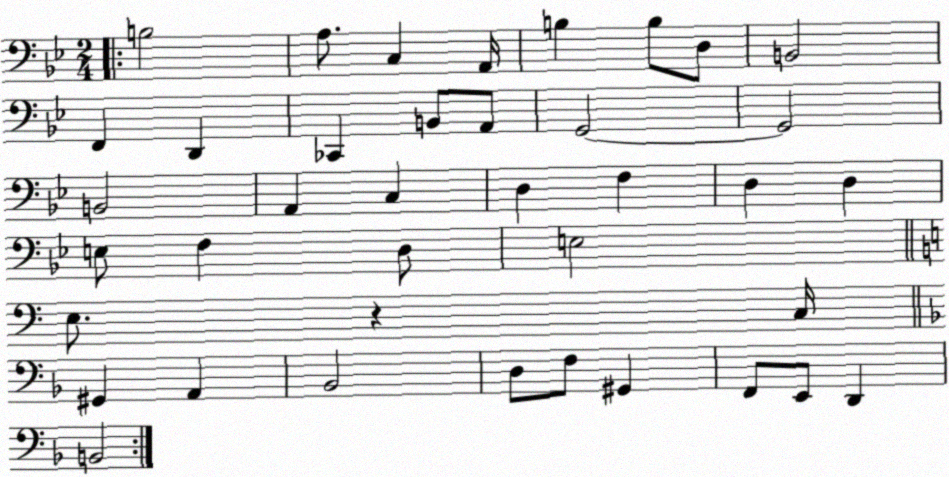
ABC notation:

X:1
T:
M:2/4
L:1/8
K:Bb clef=bass
|: =B,4 | A,3/2 C,2 A,,/2 | =B,2 =B, D, | =B,,4 |
F,,2 D,,2 | _C,,2 =B,, A,, | G,,4- | G,,4 |
=B,,4 | A,,2 C,2 | D,2 F,2 | D,2 D,2 |
=E, F,2 D, | =E,4 ||
K:C clef=bass
E,3/2 z2 C,/2 ||
K:Dm clef=bass
^G,,2 A,,2 | B,,4 | D, F, ^G,,2 | F,, E,, D,,2 |
=B,,4 :|